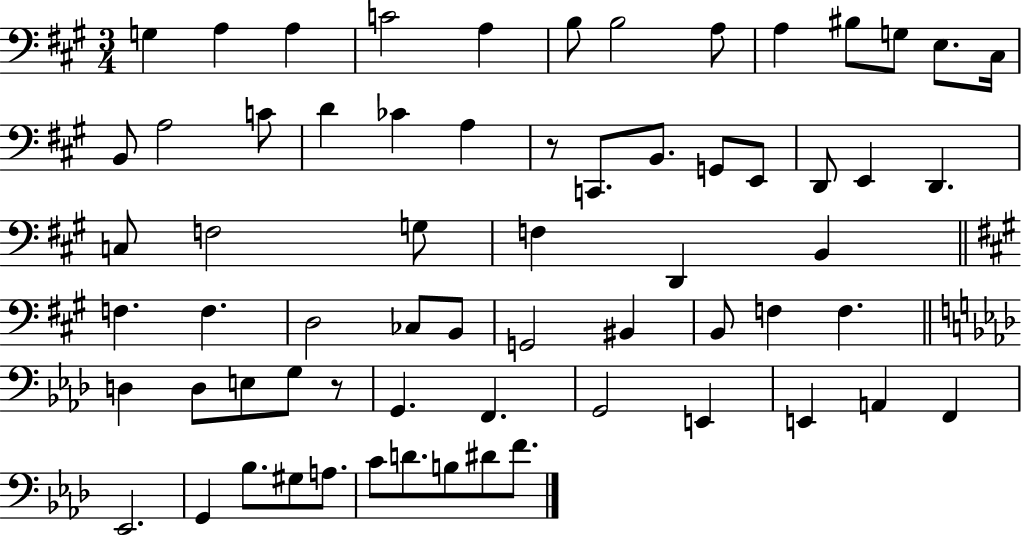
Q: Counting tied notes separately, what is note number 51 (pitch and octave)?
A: E2